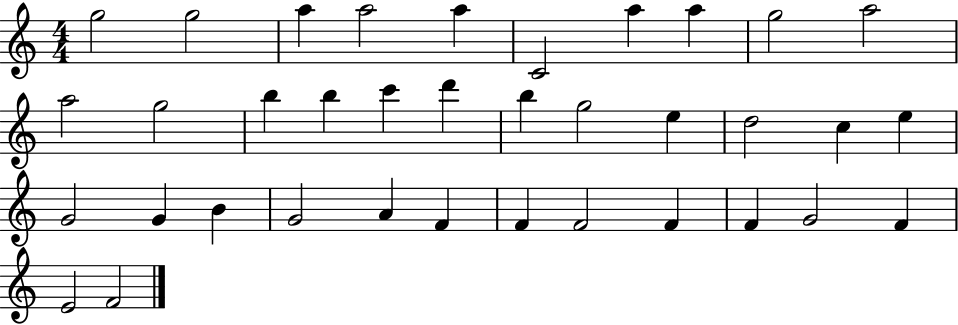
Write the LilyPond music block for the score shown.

{
  \clef treble
  \numericTimeSignature
  \time 4/4
  \key c \major
  g''2 g''2 | a''4 a''2 a''4 | c'2 a''4 a''4 | g''2 a''2 | \break a''2 g''2 | b''4 b''4 c'''4 d'''4 | b''4 g''2 e''4 | d''2 c''4 e''4 | \break g'2 g'4 b'4 | g'2 a'4 f'4 | f'4 f'2 f'4 | f'4 g'2 f'4 | \break e'2 f'2 | \bar "|."
}